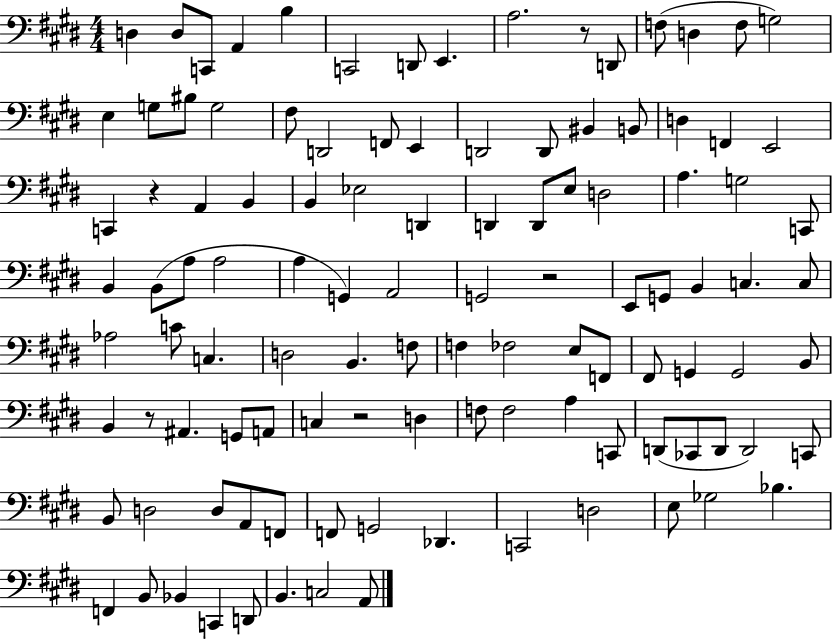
D3/q D3/e C2/e A2/q B3/q C2/h D2/e E2/q. A3/h. R/e D2/e F3/e D3/q F3/e G3/h E3/q G3/e B#3/e G3/h F#3/e D2/h F2/e E2/q D2/h D2/e B#2/q B2/e D3/q F2/q E2/h C2/q R/q A2/q B2/q B2/q Eb3/h D2/q D2/q D2/e E3/e D3/h A3/q. G3/h C2/e B2/q B2/e A3/e A3/h A3/q G2/q A2/h G2/h R/h E2/e G2/e B2/q C3/q. C3/e Ab3/h C4/e C3/q. D3/h B2/q. F3/e F3/q Fb3/h E3/e F2/e F#2/e G2/q G2/h B2/e B2/q R/e A#2/q. G2/e A2/e C3/q R/h D3/q F3/e F3/h A3/q C2/e D2/e Cb2/e D2/e D2/h C2/e B2/e D3/h D3/e A2/e F2/e F2/e G2/h Db2/q. C2/h D3/h E3/e Gb3/h Bb3/q. F2/q B2/e Bb2/q C2/q D2/e B2/q. C3/h A2/e